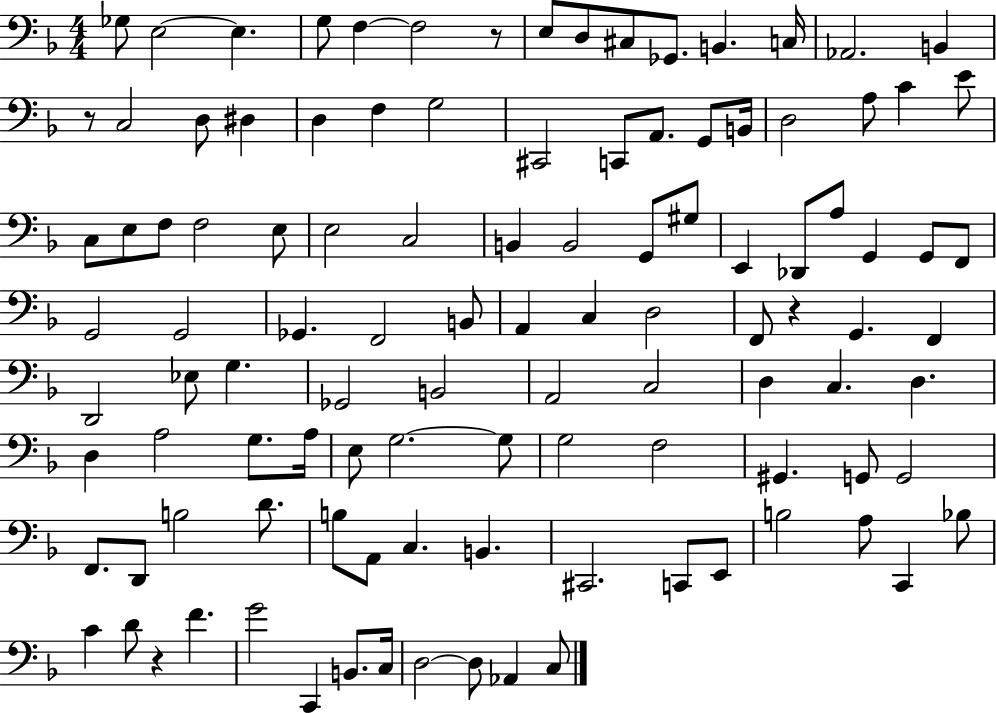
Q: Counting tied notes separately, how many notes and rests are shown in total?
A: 109